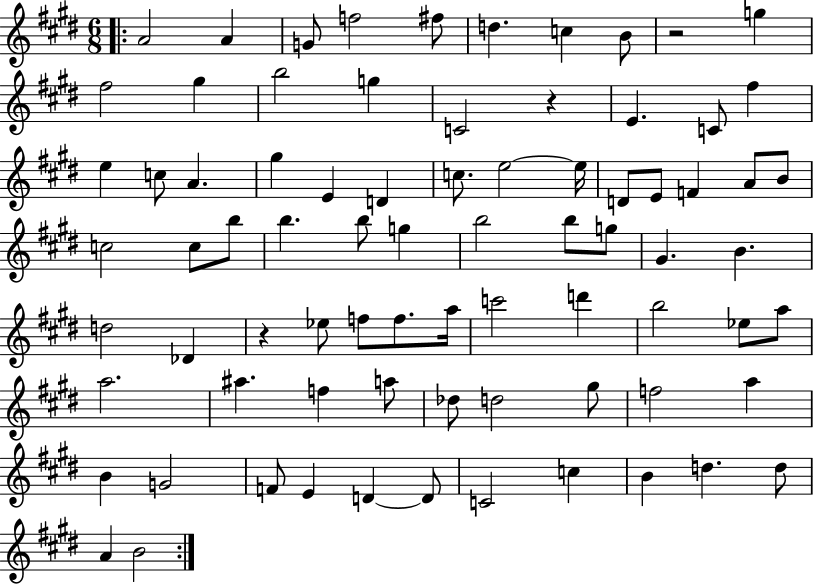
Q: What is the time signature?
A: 6/8